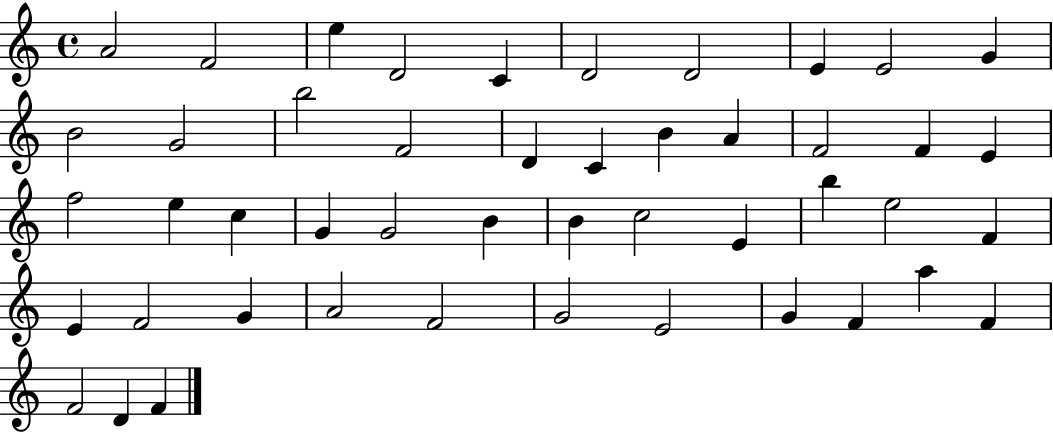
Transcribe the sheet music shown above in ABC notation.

X:1
T:
M:C
L:1/8
K:C
A4 F4 | e2 D4 C2 | D4 D4 | E2 E4 G2 |
B4 G4 | b4 F4 | D2 C2 B2 A2 | F4 F2 E2 |
f4 e2 c2 | G2 G4 B2 | B2 c4 E2 | b2 e4 F2 |
E2 F4 G2 | A4 F4 | G4 E4 | G2 F2 a2 F2 |
F4 D2 F2 |]